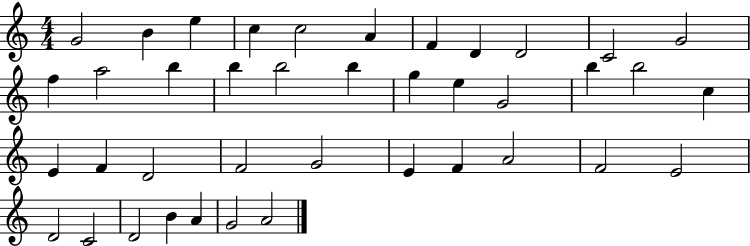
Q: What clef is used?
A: treble